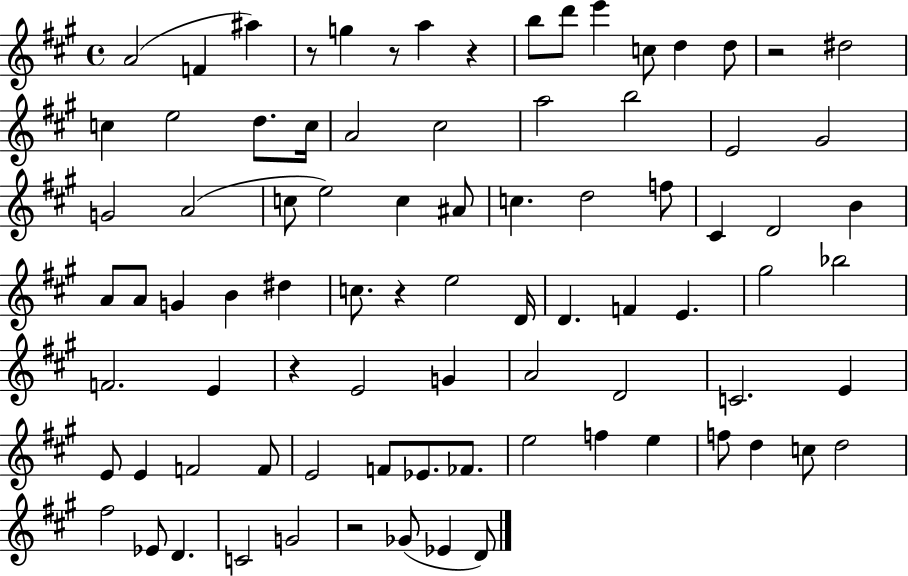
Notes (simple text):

A4/h F4/q A#5/q R/e G5/q R/e A5/q R/q B5/e D6/e E6/q C5/e D5/q D5/e R/h D#5/h C5/q E5/h D5/e. C5/s A4/h C#5/h A5/h B5/h E4/h G#4/h G4/h A4/h C5/e E5/h C5/q A#4/e C5/q. D5/h F5/e C#4/q D4/h B4/q A4/e A4/e G4/q B4/q D#5/q C5/e. R/q E5/h D4/s D4/q. F4/q E4/q. G#5/h Bb5/h F4/h. E4/q R/q E4/h G4/q A4/h D4/h C4/h. E4/q E4/e E4/q F4/h F4/e E4/h F4/e Eb4/e. Fb4/e. E5/h F5/q E5/q F5/e D5/q C5/e D5/h F#5/h Eb4/e D4/q. C4/h G4/h R/h Gb4/e Eb4/q D4/e